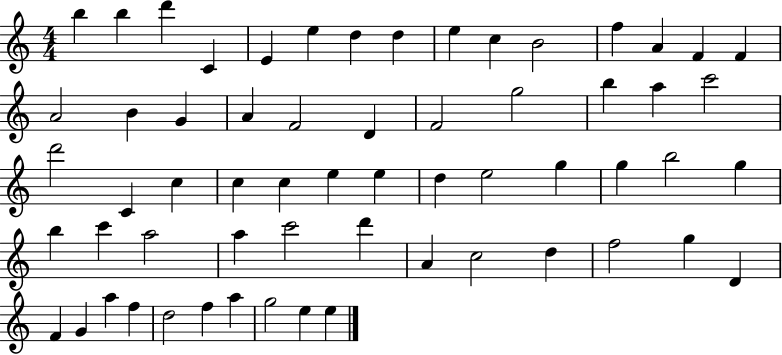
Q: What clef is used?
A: treble